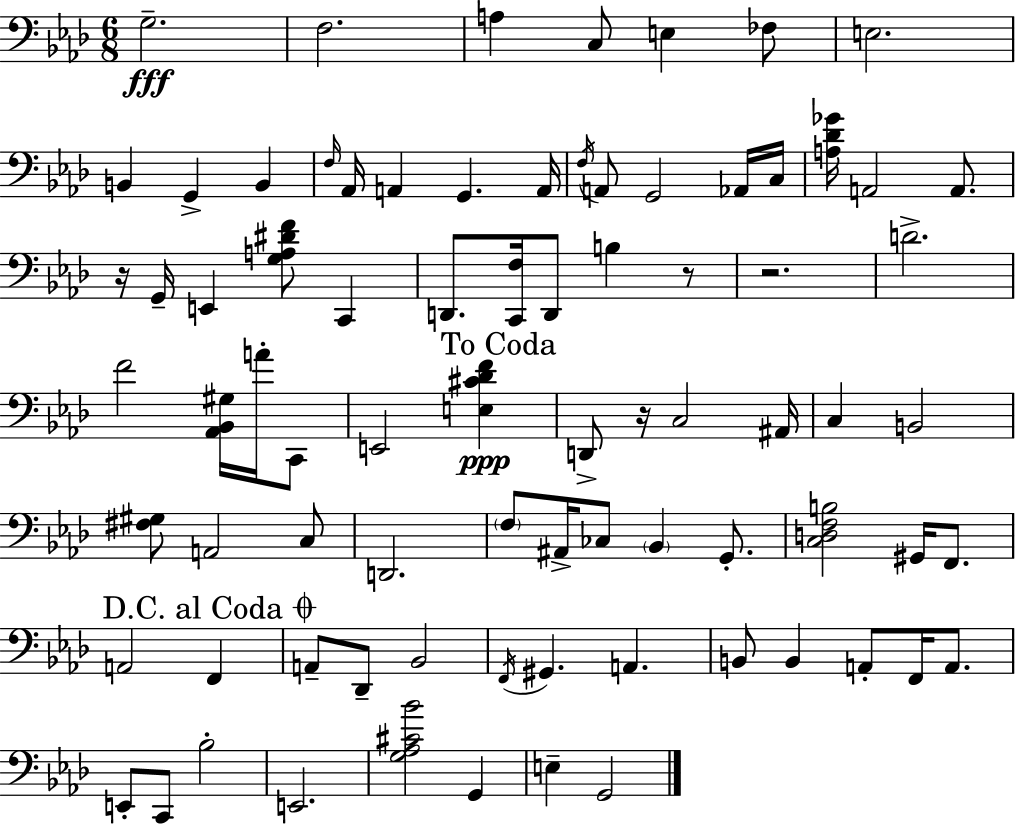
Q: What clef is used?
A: bass